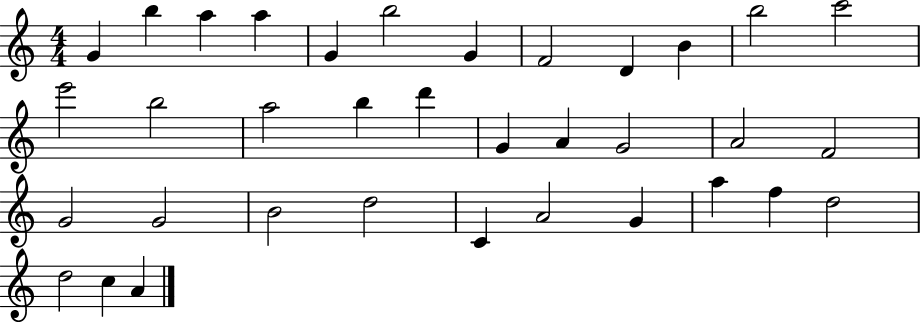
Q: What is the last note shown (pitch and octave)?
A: A4